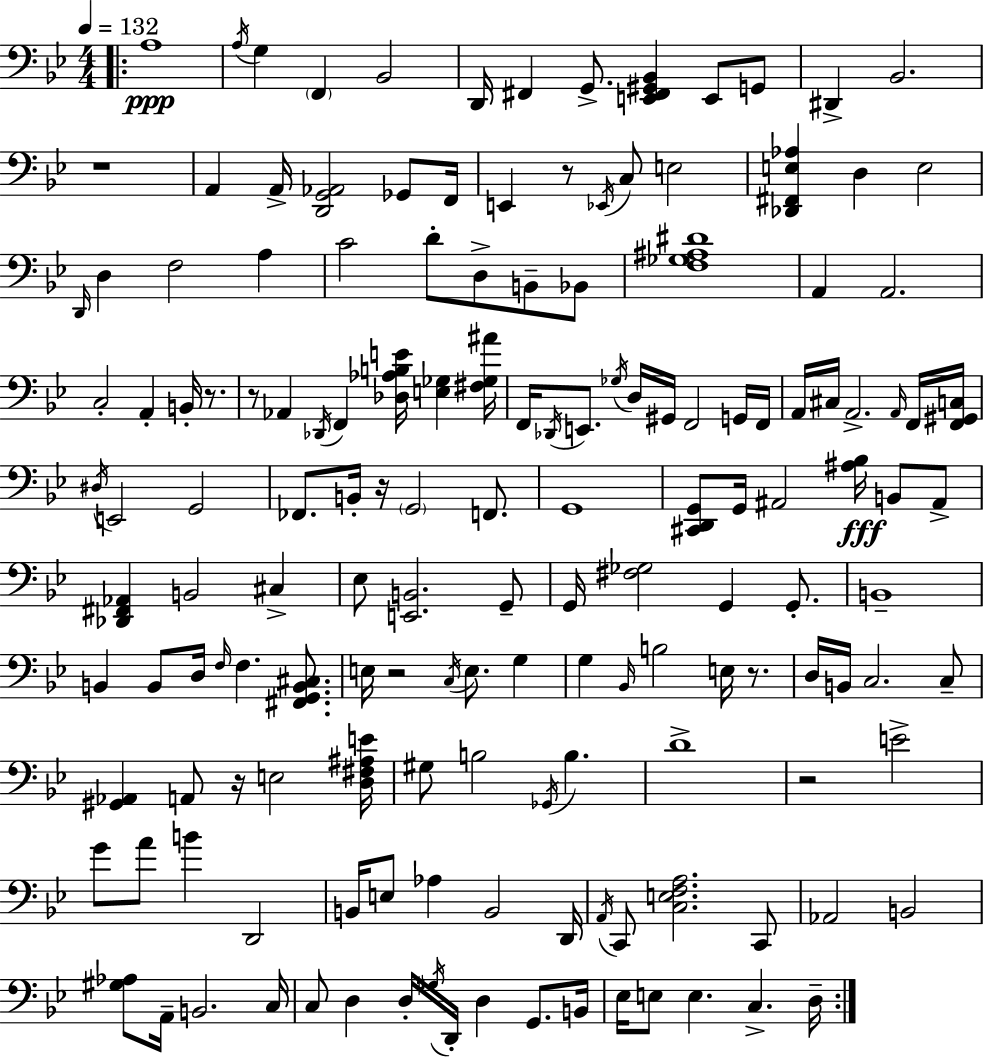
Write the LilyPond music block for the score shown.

{
  \clef bass
  \numericTimeSignature
  \time 4/4
  \key g \minor
  \tempo 4 = 132
  \repeat volta 2 { \bar ".|:" a1\ppp | \acciaccatura { a16 } g4 \parenthesize f,4 bes,2 | d,16 fis,4 g,8.-> <e, fis, gis, bes,>4 e,8 g,8 | dis,4-> bes,2. | \break r1 | a,4 a,16-> <d, g, aes,>2 ges,8 f,16 | e,4 r8 \acciaccatura { ees,16 } c8 e2 | <des, fis, e aes>4 d4 e2 | \break \grace { d,16 } d4 f2 a4 | c'2 d'8-. d8-> b,8-- bes,8 | <f ges ais dis'>1 | a,4 a,2. | \break c2-. a,4-. b,16-. r8. | r8 aes,4 \acciaccatura { des,16 } f,4 <des aes b e'>16 <e ges>4 <fis ges ais'>16 | f,16 \acciaccatura { des,16 } e,8. \acciaccatura { ges16 } d16 gis,16 f,2 g,16 f,16 | a,16 cis16 a,2.-> \grace { a,16 } f,16 <f, gis, c>16 | \break \acciaccatura { dis16 } e,2 g,2 | fes,8. b,16-. r16 \parenthesize g,2 f,8. | g,1 | <cis, d, g,>8 g,16 ais,2 <ais bes>16\fff b,8 ais,8-> | \break <des, fis, aes,>4 b,2 cis4-> | ees8 <e, b,>2. g,8-- | g,16 <fis ges>2 g,4 g,8.-. | b,1-- | \break b,4 b,8 d16 \grace { f16 } f4. <fis, g, b, cis>8. | e16 r2 \acciaccatura { c16 } e8. g4 | g4 \grace { bes,16 } b2 e16 r8. | d16 b,16 c2. c8-- | \break <gis, aes,>4 a,8 r16 e2 <d fis ais e'>16 | gis8 b2 \acciaccatura { ges,16 } b4. | d'1-> | r2 e'2-> | \break g'8 a'8 b'4 d,2 | b,16 e8 aes4 b,2 d,16 | \acciaccatura { a,16 } c,8 <c e f a>2. c,8 | aes,2 b,2 | \break <gis aes>8 a,16-- b,2. c16 | c8 d4 d16-. \acciaccatura { gis16 } d,16-. d4 g,8. b,16 | ees16 e8 e4. c4.-> d16-- | }
}